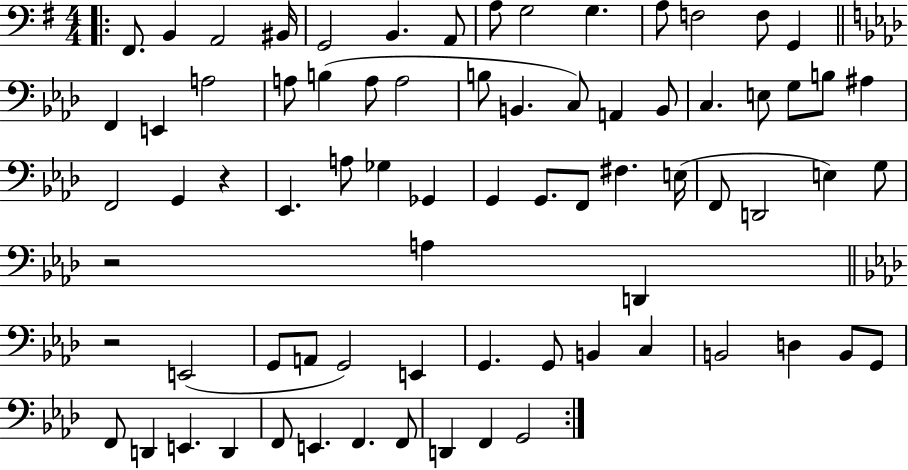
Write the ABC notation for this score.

X:1
T:
M:4/4
L:1/8
K:G clef=bass
|: F,,3/2 B,,2 A,,4 ^B,,/2 | G,,4 B,,3 A,, | A, G,4 G,3 | A, =F,4 =F, G,,2 ||
K:Ab clef=bass
F,,2 =E,,2 =A,4 | =A, (=B,2 =A, =A,4 | =B, =B,,3 C,) =A,,2 =B,, | C,3 =E, G, =B, ^A,2 |
F,,4 G,,2 z2 | E,,3 =A, _G,2 _G,,2 | G,,2 G,,3/2 F,, ^F,3 (=E,/2 | F,, =D,,4 =E,2) G, |
z4 =A,2 =D,,2 ||
K:Fm clef=bass
z4 (=E,,4 | G,, =A,, G,,4) =E,,2 | G,,3 G,, =B,,2 C,2 | =B,,4 =D,2 =B,, G,, |
F,, =D,,2 =E,,3 =D,,2 | F,, =E,,3 F,,3 F,, | =D,,2 F,,2 G,,4 :|